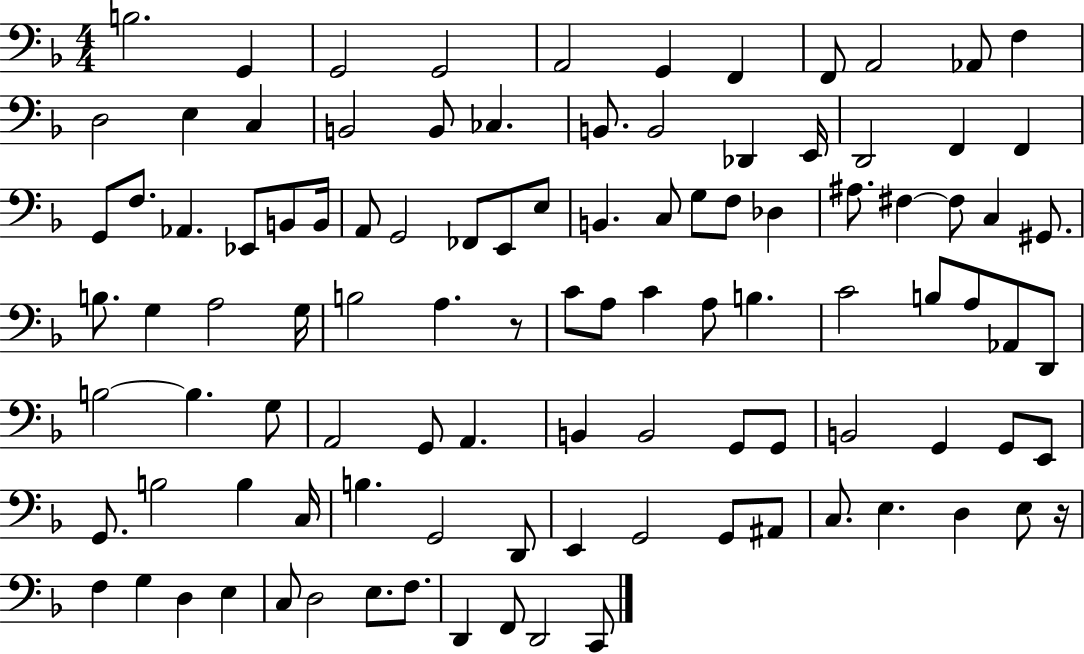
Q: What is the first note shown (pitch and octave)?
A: B3